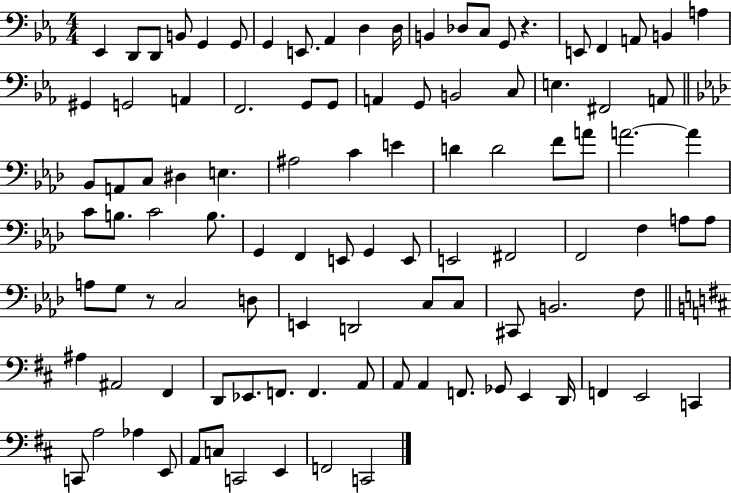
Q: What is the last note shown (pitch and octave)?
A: C2